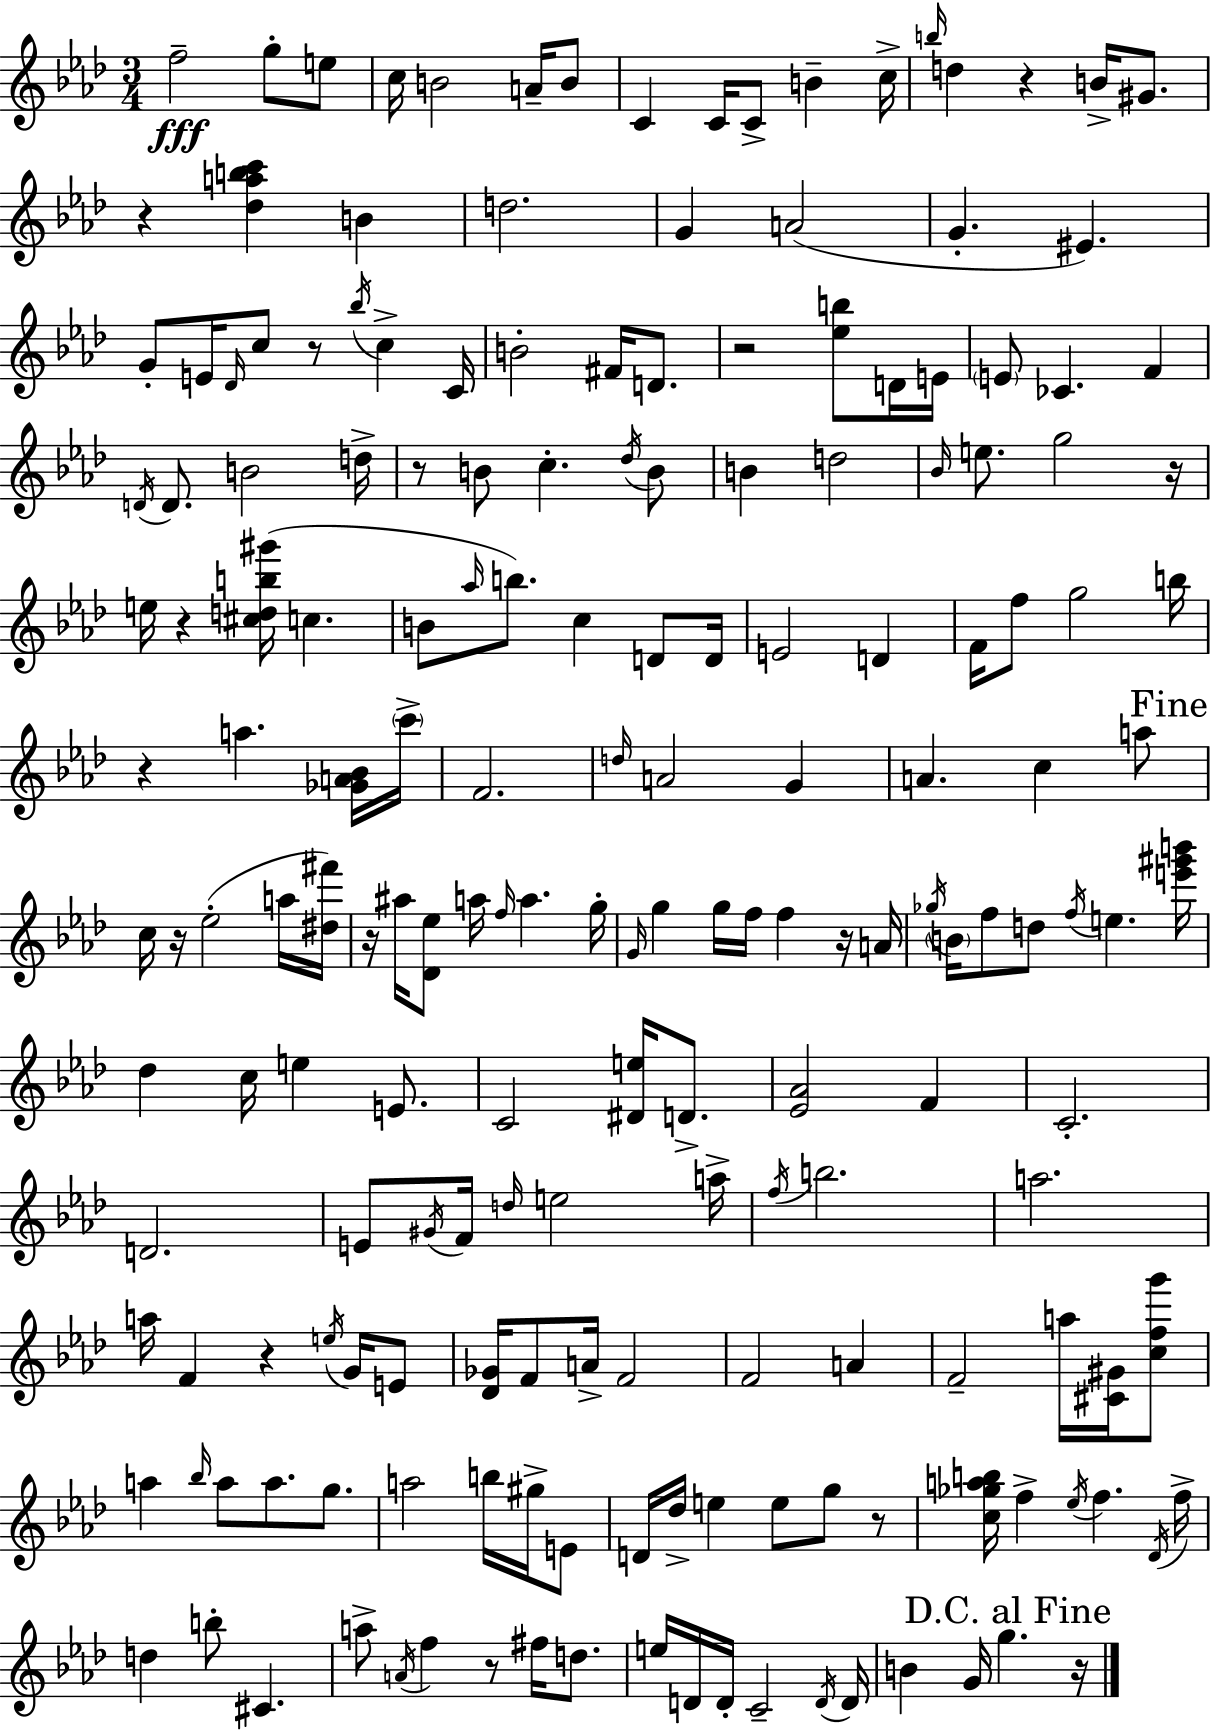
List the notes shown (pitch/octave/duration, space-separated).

F5/h G5/e E5/e C5/s B4/h A4/s B4/e C4/q C4/s C4/e B4/q C5/s {B5/s} D5/q R/q B4/s G#4/e. R/q [Db5,A5,B5,C6]/q B4/q D5/h. G4/q A4/h G4/q. E#4/q. G4/e E4/s {Db4/s} C5/e R/e {Bb5/s} C5/q C4/s B4/h F#4/s D4/e. R/h [Eb5,B5]/e D4/s E4/s E4/e Cb4/q. F4/q {D4/s} D4/e. B4/h D5/s R/e B4/e C5/q. {Db5/s} B4/e B4/q D5/h {Bb4/s} E5/e. G5/h R/s E5/s R/q [C#5,D5,B5,G#6]/s C5/q. B4/e {Ab5/s} B5/e. C5/q D4/e D4/s E4/h D4/q F4/s F5/e G5/h B5/s R/q A5/q. [Gb4,A4,Bb4]/s C6/s F4/h. {D5/s} A4/h G4/q A4/q. C5/q A5/e C5/s R/s Eb5/h A5/s [D#5,F#6]/s R/s A#5/s [Db4,Eb5]/e A5/s {F5/s} A5/q. G5/s {G4/s} G5/q G5/s F5/s F5/q R/s A4/s {Gb5/s} B4/s F5/e D5/e {F5/s} E5/q. [E6,G#6,B6]/s Db5/q C5/s E5/q E4/e. C4/h [D#4,E5]/s D4/e. [Eb4,Ab4]/h F4/q C4/h. D4/h. E4/e {G#4/s} F4/s {D5/s} E5/h A5/s {F5/s} B5/h. A5/h. A5/s F4/q R/q {E5/s} G4/s E4/e [Db4,Gb4]/s F4/e A4/s F4/h F4/h A4/q F4/h A5/s [C#4,G#4]/s [C5,F5,G6]/e A5/q {Bb5/s} A5/e A5/e. G5/e. A5/h B5/s G#5/s E4/e D4/s Db5/s E5/q E5/e G5/e R/e [C5,Gb5,A5,B5]/s F5/q {Eb5/s} F5/q. {Db4/s} F5/s D5/q B5/e C#4/q. A5/e {A4/s} F5/q R/e F#5/s D5/e. E5/s D4/s D4/s C4/h {D4/s} D4/s B4/q G4/s G5/q. R/s